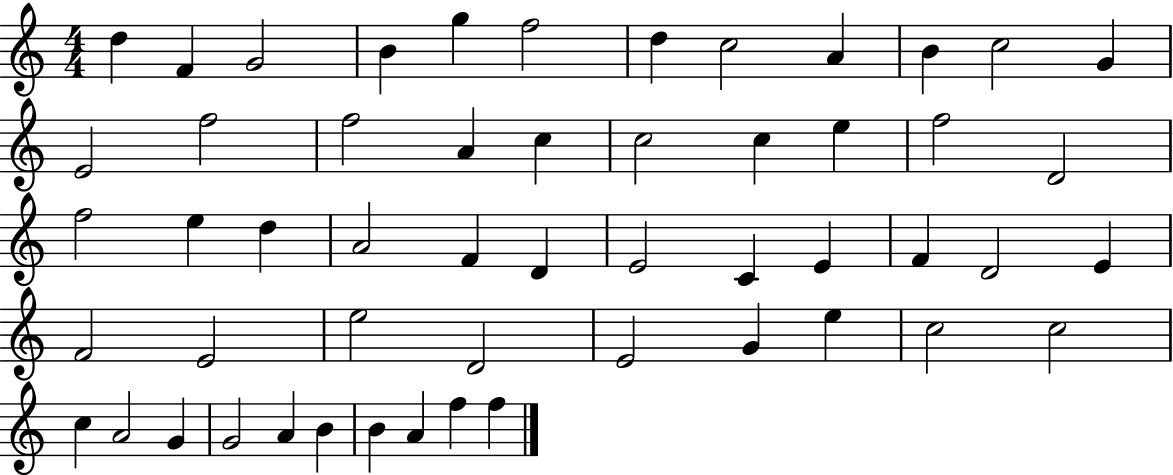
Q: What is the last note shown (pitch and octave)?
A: F5